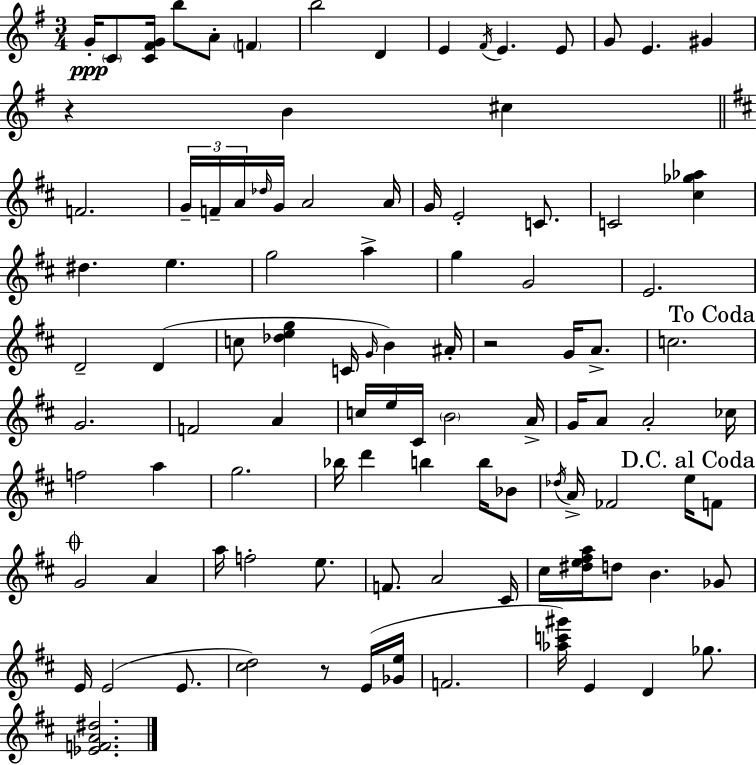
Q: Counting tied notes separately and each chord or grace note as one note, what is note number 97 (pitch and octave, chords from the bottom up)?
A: Gb5